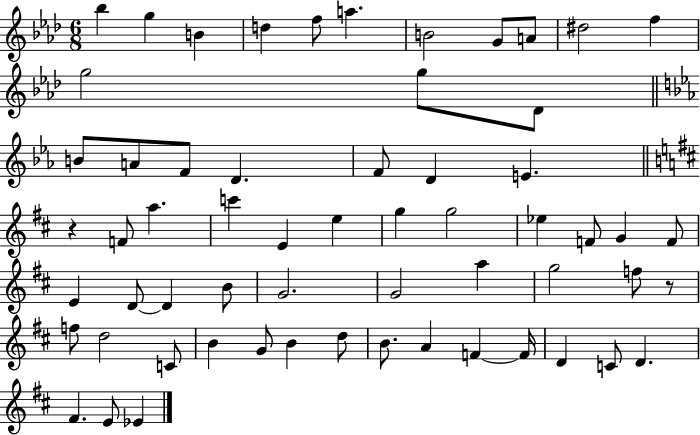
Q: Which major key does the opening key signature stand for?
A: Ab major